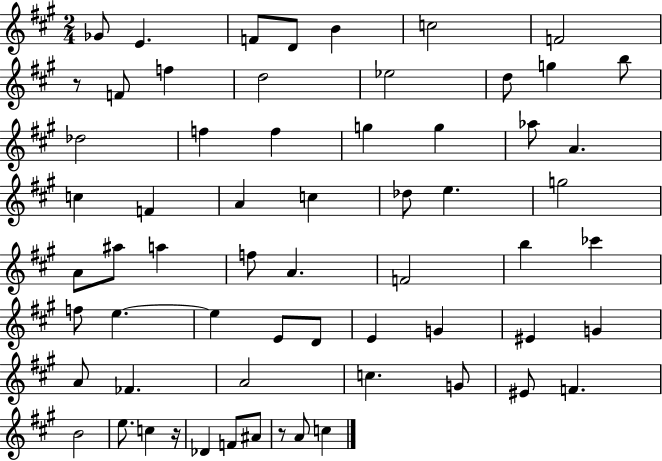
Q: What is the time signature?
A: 2/4